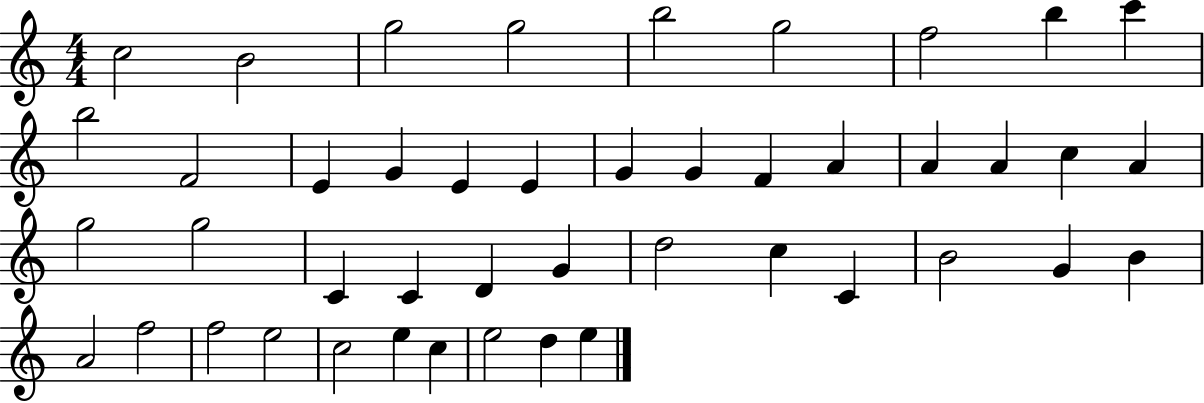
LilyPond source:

{
  \clef treble
  \numericTimeSignature
  \time 4/4
  \key c \major
  c''2 b'2 | g''2 g''2 | b''2 g''2 | f''2 b''4 c'''4 | \break b''2 f'2 | e'4 g'4 e'4 e'4 | g'4 g'4 f'4 a'4 | a'4 a'4 c''4 a'4 | \break g''2 g''2 | c'4 c'4 d'4 g'4 | d''2 c''4 c'4 | b'2 g'4 b'4 | \break a'2 f''2 | f''2 e''2 | c''2 e''4 c''4 | e''2 d''4 e''4 | \break \bar "|."
}